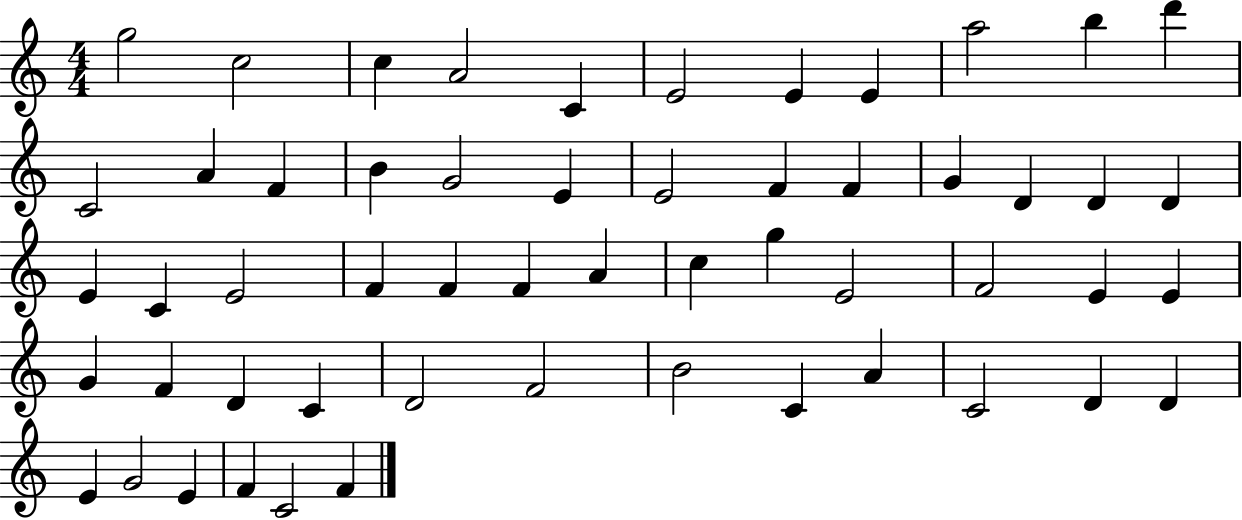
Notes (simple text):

G5/h C5/h C5/q A4/h C4/q E4/h E4/q E4/q A5/h B5/q D6/q C4/h A4/q F4/q B4/q G4/h E4/q E4/h F4/q F4/q G4/q D4/q D4/q D4/q E4/q C4/q E4/h F4/q F4/q F4/q A4/q C5/q G5/q E4/h F4/h E4/q E4/q G4/q F4/q D4/q C4/q D4/h F4/h B4/h C4/q A4/q C4/h D4/q D4/q E4/q G4/h E4/q F4/q C4/h F4/q